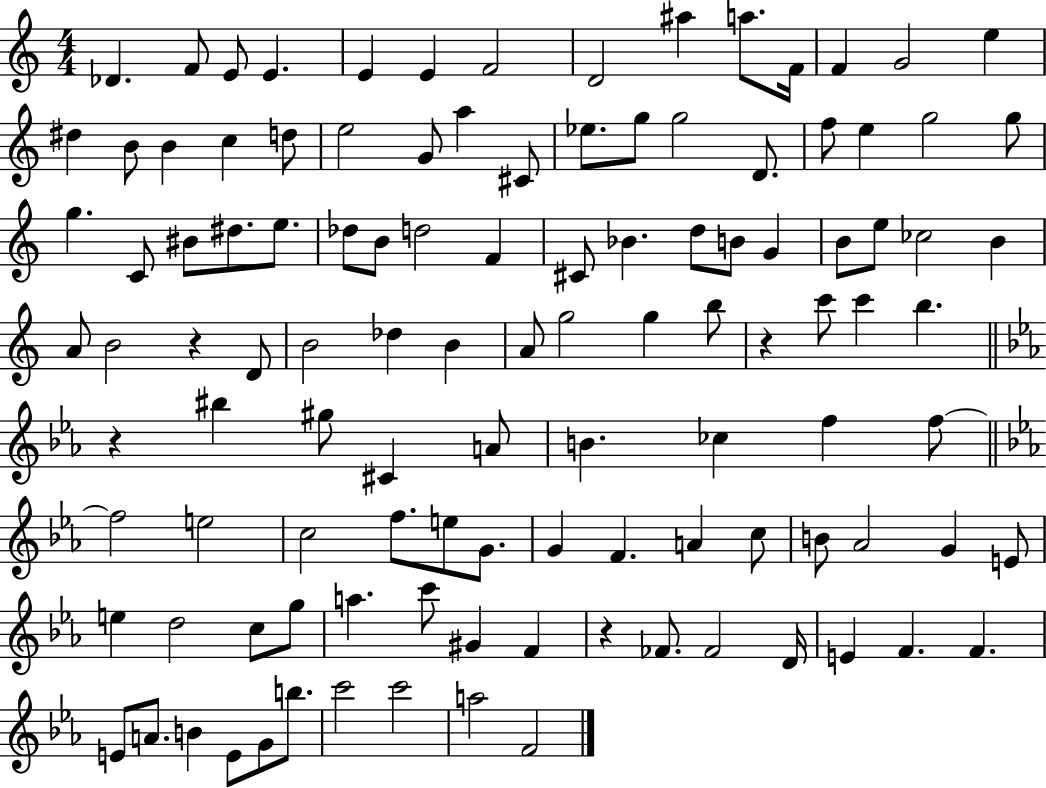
{
  \clef treble
  \numericTimeSignature
  \time 4/4
  \key c \major
  des'4. f'8 e'8 e'4. | e'4 e'4 f'2 | d'2 ais''4 a''8. f'16 | f'4 g'2 e''4 | \break dis''4 b'8 b'4 c''4 d''8 | e''2 g'8 a''4 cis'8 | ees''8. g''8 g''2 d'8. | f''8 e''4 g''2 g''8 | \break g''4. c'8 bis'8 dis''8. e''8. | des''8 b'8 d''2 f'4 | cis'8 bes'4. d''8 b'8 g'4 | b'8 e''8 ces''2 b'4 | \break a'8 b'2 r4 d'8 | b'2 des''4 b'4 | a'8 g''2 g''4 b''8 | r4 c'''8 c'''4 b''4. | \break \bar "||" \break \key c \minor r4 bis''4 gis''8 cis'4 a'8 | b'4. ces''4 f''4 f''8~ | \bar "||" \break \key ees \major f''2 e''2 | c''2 f''8. e''8 g'8. | g'4 f'4. a'4 c''8 | b'8 aes'2 g'4 e'8 | \break e''4 d''2 c''8 g''8 | a''4. c'''8 gis'4 f'4 | r4 fes'8. fes'2 d'16 | e'4 f'4. f'4. | \break e'8 a'8. b'4 e'8 g'8 b''8. | c'''2 c'''2 | a''2 f'2 | \bar "|."
}